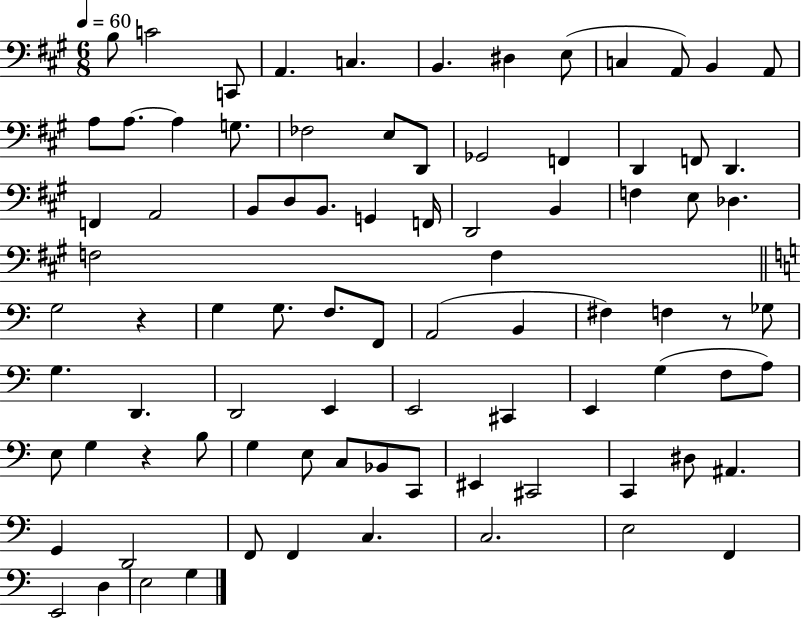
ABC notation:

X:1
T:
M:6/8
L:1/8
Q:1/4=60
K:A clef=bass
B, =C4 =C,, | A,,3 =C,3 | B,,3 ^D,2 (E, | =C,2 A,,) B,,2 A,, |
A, A,3/2- A,2 =G,3/2 | _F,4 E, D,, | _G,,4 =F,,2 | D,,2 =F,, D,,3 |
=F,,2 A,,4 | B,, D, B,,3/2 =G,,2 =F,,/2 | D,,4 B,,2 | =F,2 E, _D,3 |
=F,4 =F,2 ||
K:C clef=bass
G,4 z2 | G,2 G,3/2 F,3/2 F,, | (A,,4 B,,2 | ^F,2) =F,2 z _G, |
G,3 D,,3 | D,,4 E,,2 | E,,4 ^C,,2 | E,,2 (G,2 F, A,) |
E, G,2 z2 B, | G,2 E, C, _B,, C,, | ^E,,2 ^C,,4 | C,,2 ^D, ^A,,3 |
G,,2 D,,4 | F,, F,,2 C,3 | C,6 | E,4 F,,2 |
E,,4 D,2 | E,4 G,2 |]